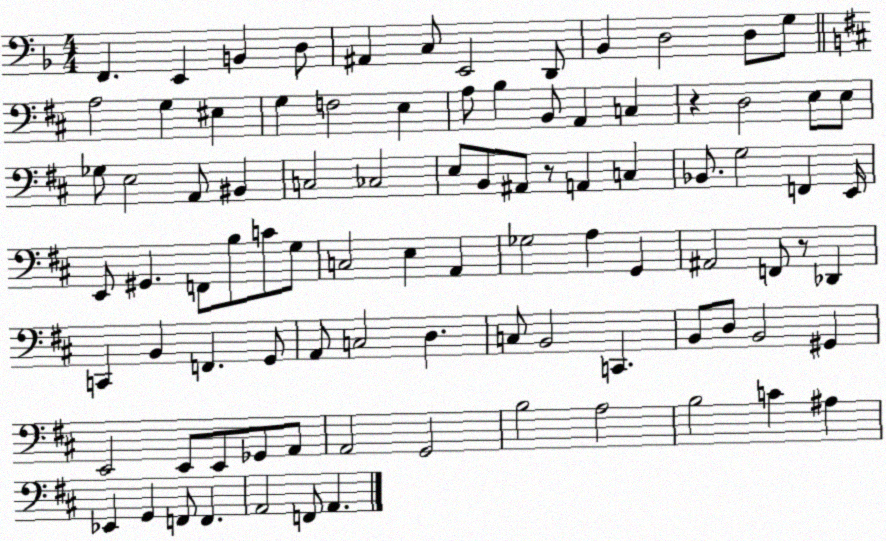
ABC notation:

X:1
T:
M:4/4
L:1/8
K:F clef=bass
F,,3 E,,2 =B,,2 D, | ^A,,2 C, E,,4 D,, | B,,2 D,4 D, G, ||
K:Bm clef=bass
A,4 G,2 ^E,2 | G,2 =F,4 E,2 | A, B,2 B,, A,,2 =C,2 | z2 D,4 E, E, |
_G, E,4 A,, ^B,,2 | =C,4 _C,4 | E, B,, ^A,, z =A,,2 =C,2 | _B,,3/2 G,4 =F,,2 E,,/2 |
E,, ^G,,3 =F,, B, =C =G, | =C,4 E,2 A,,2 | _G,4 A,2 =G,,2 | ^A,,4 =F,, z _D,,2 |
=C,,2 B,,2 =F,,3 G,, | A,, =C,4 D,3 | =C, B,,4 =C,,3 | B,, D, B,,4 ^G,,2 |
E,,4 E,, E,, _G,, A,, | A,,4 G,,4 | B,4 A,4 | B,4 =C2 ^A,2 |
_E,,2 G,,2 =F,, =F,,3 | A,,4 =F,, A,,3 |]